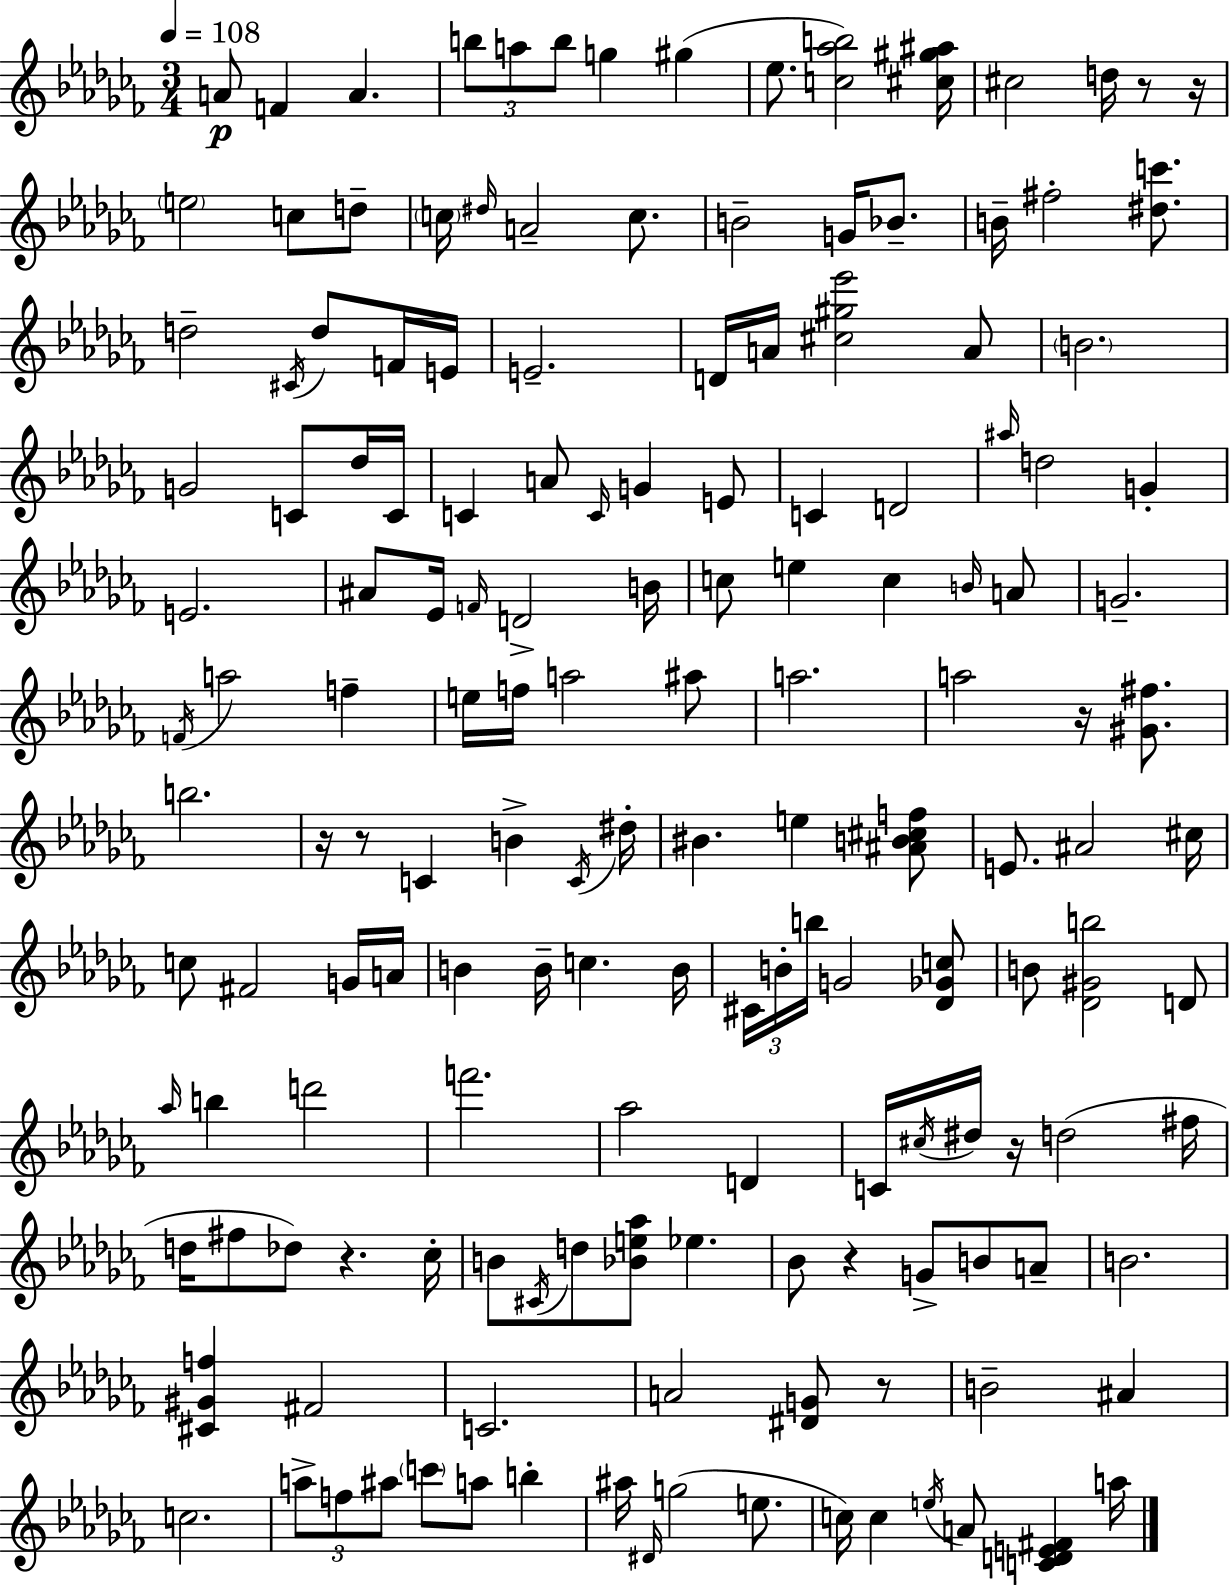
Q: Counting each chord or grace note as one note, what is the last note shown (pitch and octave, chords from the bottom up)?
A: A5